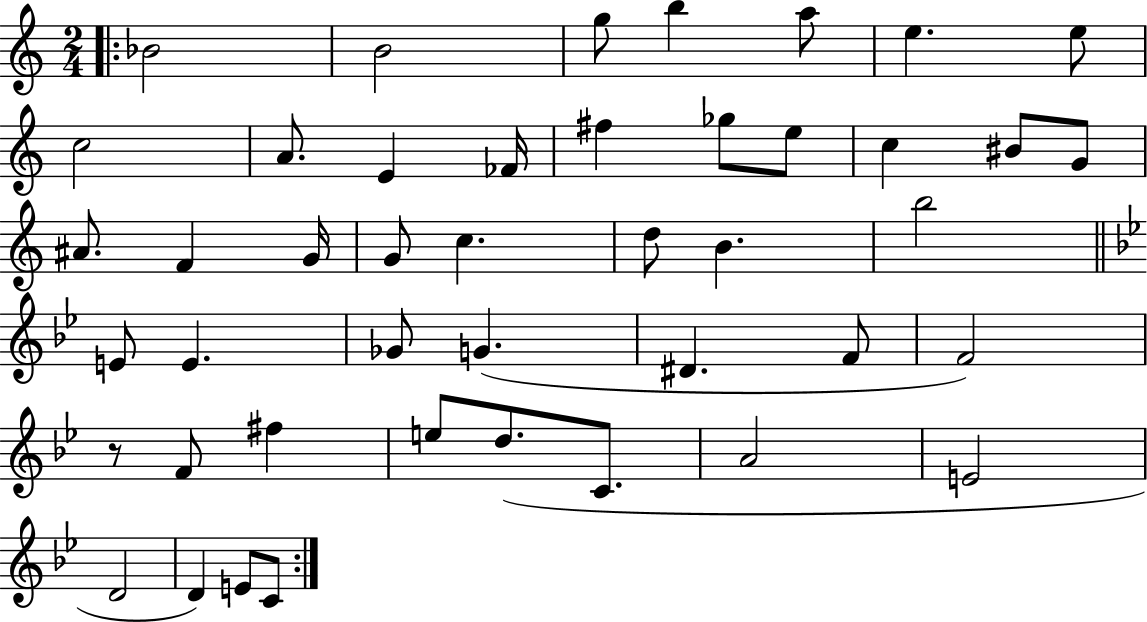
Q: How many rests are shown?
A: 1